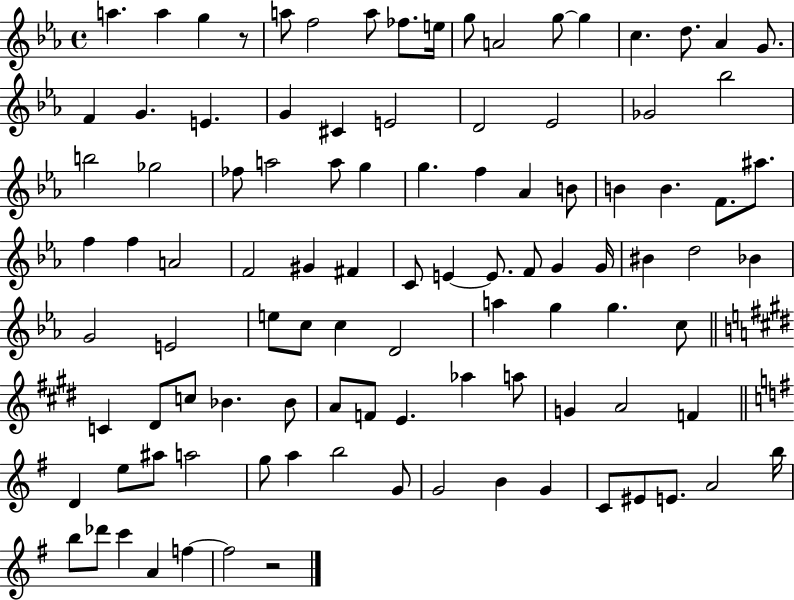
{
  \clef treble
  \time 4/4
  \defaultTimeSignature
  \key ees \major
  a''4. a''4 g''4 r8 | a''8 f''2 a''8 fes''8. e''16 | g''8 a'2 g''8~ g''4 | c''4. d''8. aes'4 g'8. | \break f'4 g'4. e'4. | g'4 cis'4 e'2 | d'2 ees'2 | ges'2 bes''2 | \break b''2 ges''2 | fes''8 a''2 a''8 g''4 | g''4. f''4 aes'4 b'8 | b'4 b'4. f'8. ais''8. | \break f''4 f''4 a'2 | f'2 gis'4 fis'4 | c'8 e'4~ e'8. f'8 g'4 g'16 | bis'4 d''2 bes'4 | \break g'2 e'2 | e''8 c''8 c''4 d'2 | a''4 g''4 g''4. c''8 | \bar "||" \break \key e \major c'4 dis'8 c''8 bes'4. bes'8 | a'8 f'8 e'4. aes''4 a''8 | g'4 a'2 f'4 | \bar "||" \break \key g \major d'4 e''8 ais''8 a''2 | g''8 a''4 b''2 g'8 | g'2 b'4 g'4 | c'8 eis'8 e'8. a'2 b''16 | \break b''8 des'''8 c'''4 a'4 f''4~ | f''2 r2 | \bar "|."
}